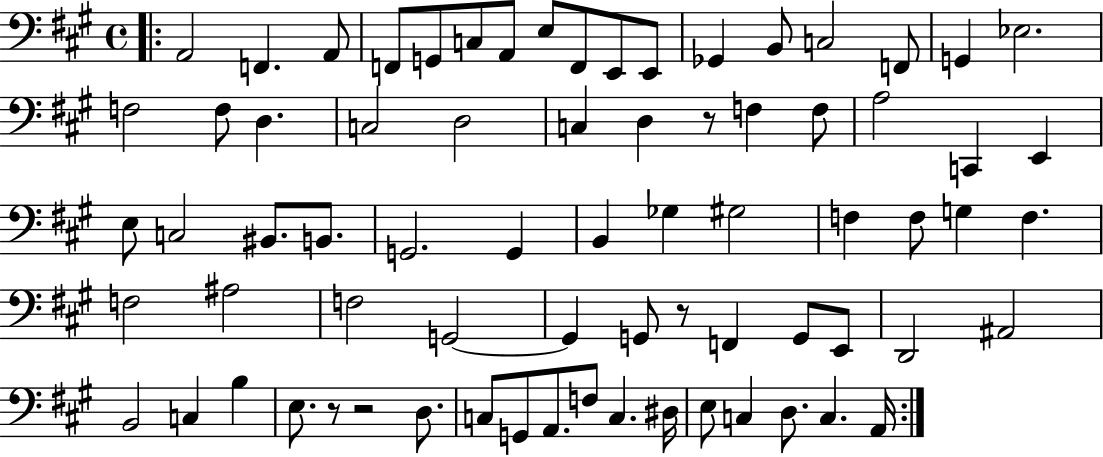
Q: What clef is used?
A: bass